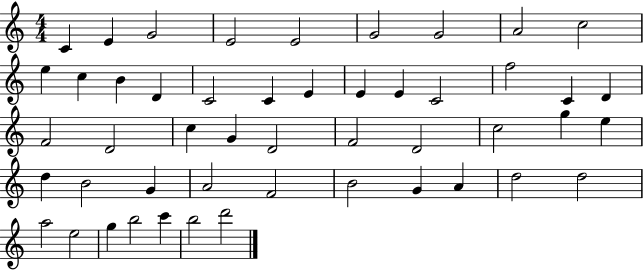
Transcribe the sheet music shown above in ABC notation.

X:1
T:
M:4/4
L:1/8
K:C
C2 E2 G4 | E4 E4 | G4 G4 | A4 c4 |
e2 c2 B2 D2 | C4 C2 E2 | E2 E2 C4 | f4 C2 D2 |
F4 D4 | c2 G2 D4 | F4 D4 | c4 g2 e2 |
d2 B4 G2 | A4 F4 | B4 G2 A2 | d4 d4 |
a4 e4 | g2 b4 c'2 | b4 d'4 |]